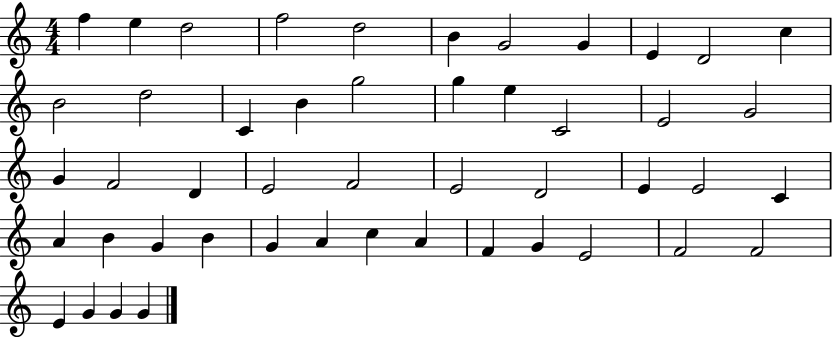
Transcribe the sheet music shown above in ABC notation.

X:1
T:
M:4/4
L:1/8
K:C
f2 e2 d4 | f4 d4 | B2 G4 G2 | E2 D4 c2 |
B4 d4 | C2 B2 g4 | g2 e2 C4 | E4 G4 |
G2 F4 D2 | E4 F4 | E4 D4 | E2 E4 C2 |
A2 B2 G2 B2 | G2 A2 c2 A2 | F2 G2 E4 | F4 F4 |
E2 G2 G2 G2 |]